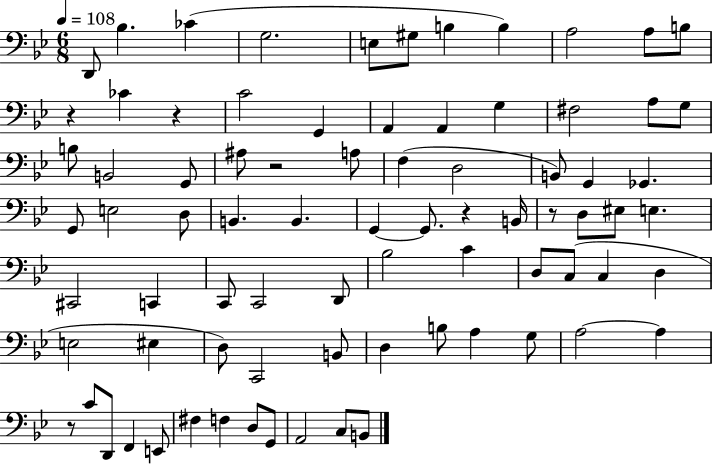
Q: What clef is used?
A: bass